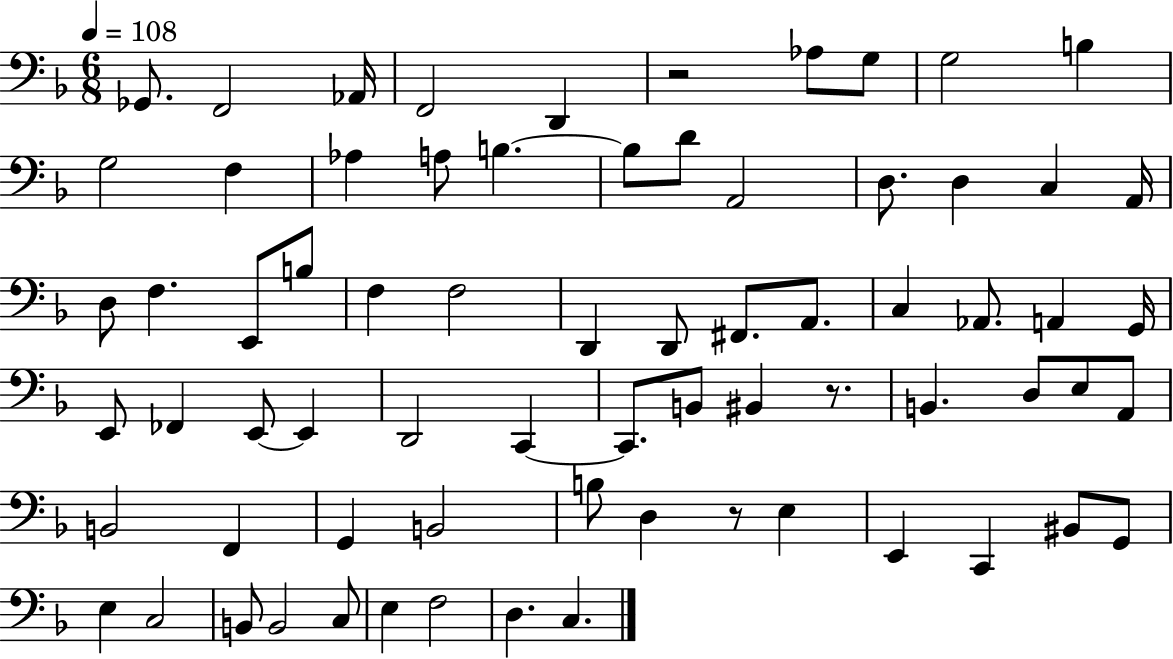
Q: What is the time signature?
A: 6/8